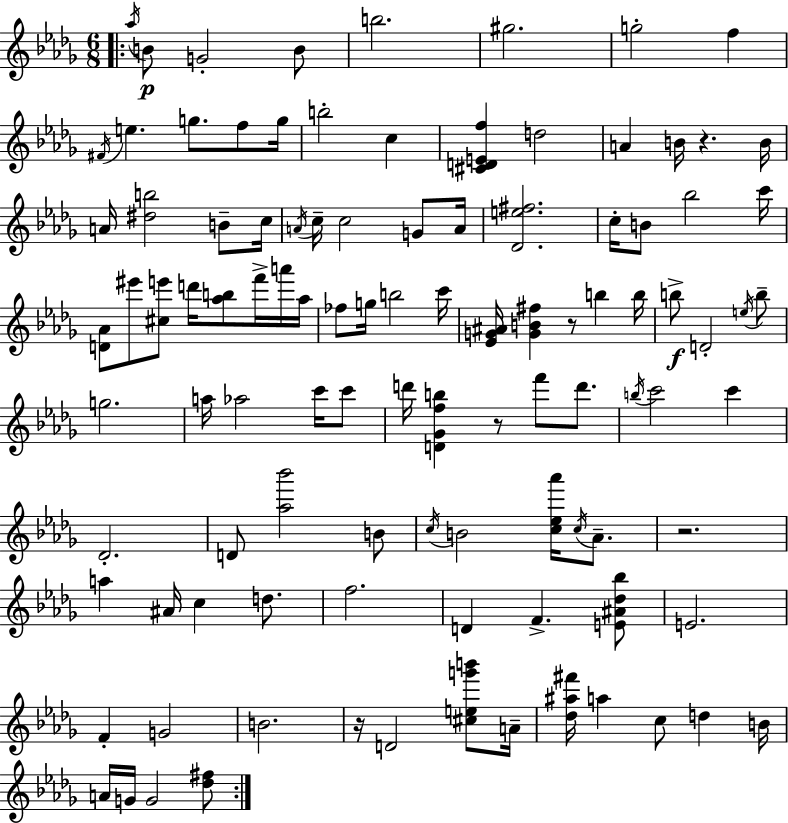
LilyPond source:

{
  \clef treble
  \numericTimeSignature
  \time 6/8
  \key bes \minor
  \repeat volta 2 { \bar ".|:" \acciaccatura { aes''16 }\p b'8 g'2-. b'8 | b''2. | gis''2. | g''2-. f''4 | \break \acciaccatura { fis'16 } e''4. g''8. f''8 g''16 | b''2-. c''4 | <cis' d' e' f''>4 d''2 | a'4 b'16 r4. b'16 | \break a'16 <dis'' b''>2 b'8-- c''16 | \acciaccatura { a'16 } c''16-- c''2 g'8 a'16 | <des' e'' fis''>2. | c''16-. b'8 bes''2 c'''16 | \break <d' aes'>8 eis'''8 <cis'' e'''>8 d'''16 <aes'' b''>8 f'''16-> a'''16 aes''16 | fes''8 g''16 b''2 c'''16 | <ees' g' ais'>16 <g' b' fis''>4 r8 b''4 b''16 | b''8->\f d'2-. \acciaccatura { e''16 } b''8-- | \break g''2. | a''16 aes''2 c'''16 c'''8 | d'''16 <d' ges' f'' b''>4 r8 f'''8 d'''8. | \acciaccatura { b''16 } c'''2 c'''4 | \break des'2.-. | d'8 <aes'' bes'''>2 b'8 | \acciaccatura { c''16 } b'2 <c'' ees'' aes'''>16 \acciaccatura { c''16 } aes'8.-- | r2. | \break a''4 ais'16 c''4 d''8. | f''2. | d'4 f'4.-> <e' ais' des'' bes''>8 | e'2. | \break f'4-. g'2 | b'2. | r16 d'2 <cis'' e'' g''' b'''>8 a'16-- | <des'' ais'' fis'''>16 a''4 c''8 d''4 b'16 | \break a'16 g'16 g'2 <des'' fis''>8 | }
}